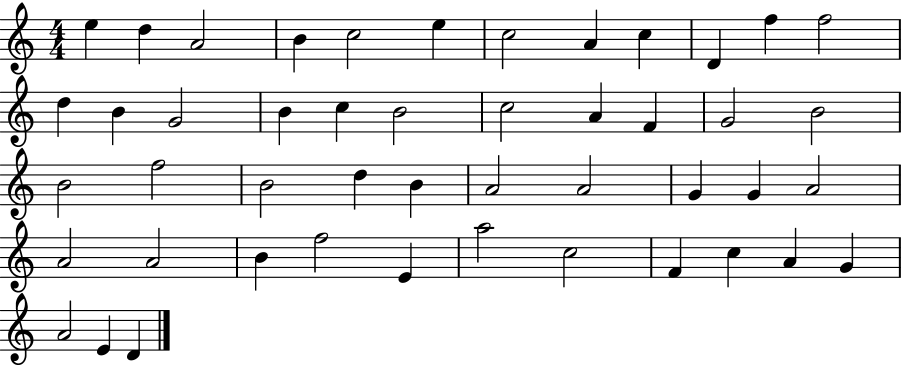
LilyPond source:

{
  \clef treble
  \numericTimeSignature
  \time 4/4
  \key c \major
  e''4 d''4 a'2 | b'4 c''2 e''4 | c''2 a'4 c''4 | d'4 f''4 f''2 | \break d''4 b'4 g'2 | b'4 c''4 b'2 | c''2 a'4 f'4 | g'2 b'2 | \break b'2 f''2 | b'2 d''4 b'4 | a'2 a'2 | g'4 g'4 a'2 | \break a'2 a'2 | b'4 f''2 e'4 | a''2 c''2 | f'4 c''4 a'4 g'4 | \break a'2 e'4 d'4 | \bar "|."
}